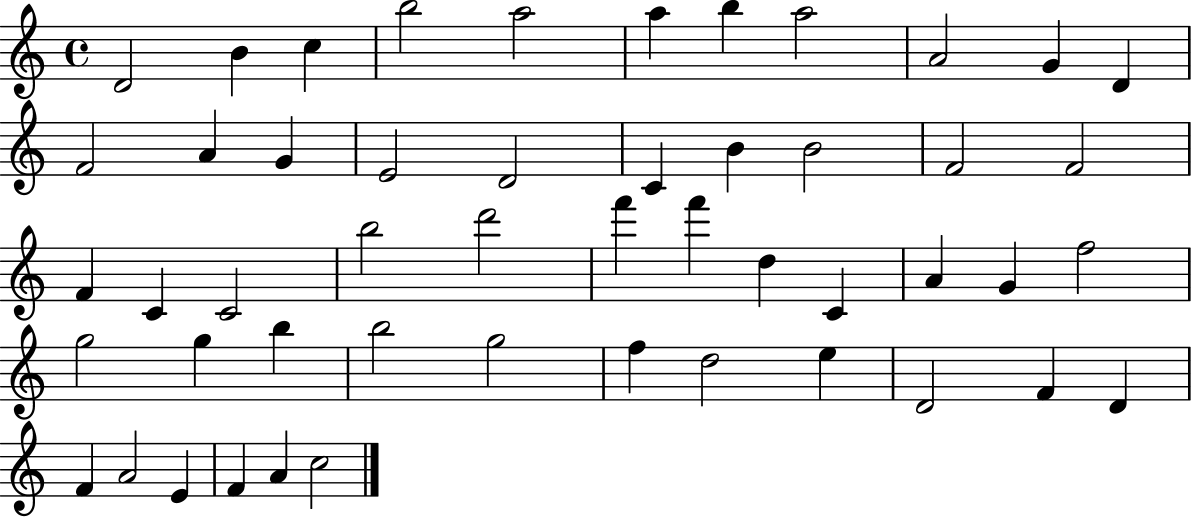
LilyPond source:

{
  \clef treble
  \time 4/4
  \defaultTimeSignature
  \key c \major
  d'2 b'4 c''4 | b''2 a''2 | a''4 b''4 a''2 | a'2 g'4 d'4 | \break f'2 a'4 g'4 | e'2 d'2 | c'4 b'4 b'2 | f'2 f'2 | \break f'4 c'4 c'2 | b''2 d'''2 | f'''4 f'''4 d''4 c'4 | a'4 g'4 f''2 | \break g''2 g''4 b''4 | b''2 g''2 | f''4 d''2 e''4 | d'2 f'4 d'4 | \break f'4 a'2 e'4 | f'4 a'4 c''2 | \bar "|."
}